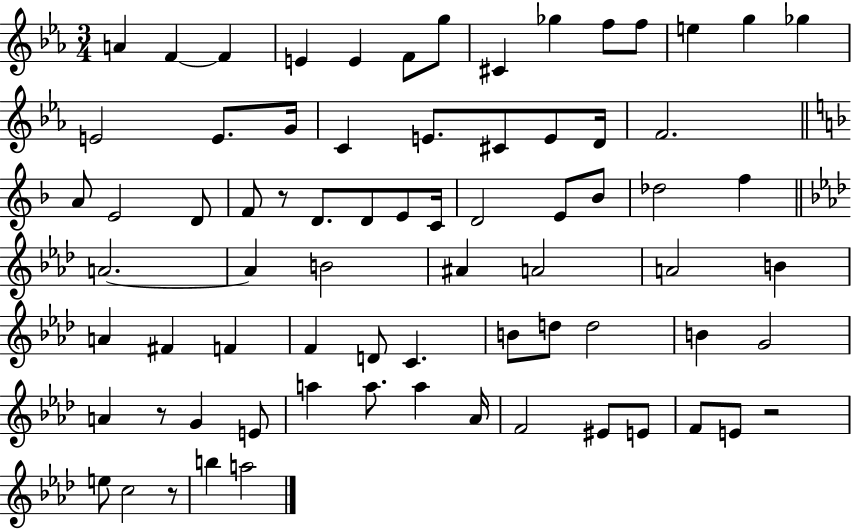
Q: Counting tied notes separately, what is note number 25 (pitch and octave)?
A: E4